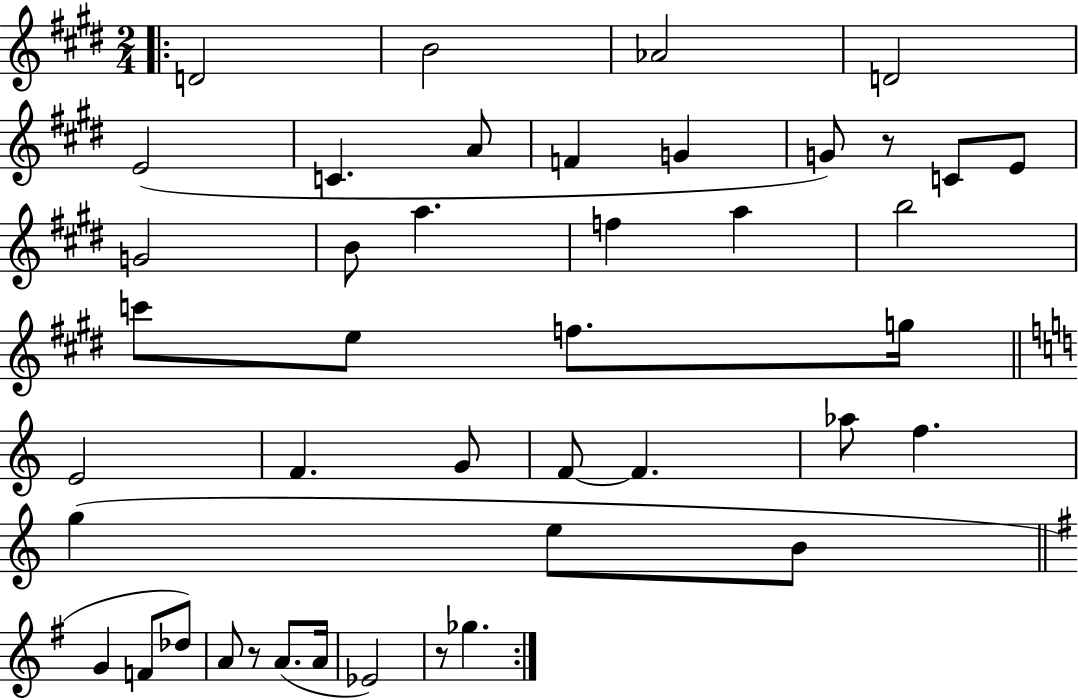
D4/h B4/h Ab4/h D4/h E4/h C4/q. A4/e F4/q G4/q G4/e R/e C4/e E4/e G4/h B4/e A5/q. F5/q A5/q B5/h C6/e E5/e F5/e. G5/s E4/h F4/q. G4/e F4/e F4/q. Ab5/e F5/q. G5/q E5/e B4/e G4/q F4/e Db5/e A4/e R/e A4/e. A4/s Eb4/h R/e Gb5/q.